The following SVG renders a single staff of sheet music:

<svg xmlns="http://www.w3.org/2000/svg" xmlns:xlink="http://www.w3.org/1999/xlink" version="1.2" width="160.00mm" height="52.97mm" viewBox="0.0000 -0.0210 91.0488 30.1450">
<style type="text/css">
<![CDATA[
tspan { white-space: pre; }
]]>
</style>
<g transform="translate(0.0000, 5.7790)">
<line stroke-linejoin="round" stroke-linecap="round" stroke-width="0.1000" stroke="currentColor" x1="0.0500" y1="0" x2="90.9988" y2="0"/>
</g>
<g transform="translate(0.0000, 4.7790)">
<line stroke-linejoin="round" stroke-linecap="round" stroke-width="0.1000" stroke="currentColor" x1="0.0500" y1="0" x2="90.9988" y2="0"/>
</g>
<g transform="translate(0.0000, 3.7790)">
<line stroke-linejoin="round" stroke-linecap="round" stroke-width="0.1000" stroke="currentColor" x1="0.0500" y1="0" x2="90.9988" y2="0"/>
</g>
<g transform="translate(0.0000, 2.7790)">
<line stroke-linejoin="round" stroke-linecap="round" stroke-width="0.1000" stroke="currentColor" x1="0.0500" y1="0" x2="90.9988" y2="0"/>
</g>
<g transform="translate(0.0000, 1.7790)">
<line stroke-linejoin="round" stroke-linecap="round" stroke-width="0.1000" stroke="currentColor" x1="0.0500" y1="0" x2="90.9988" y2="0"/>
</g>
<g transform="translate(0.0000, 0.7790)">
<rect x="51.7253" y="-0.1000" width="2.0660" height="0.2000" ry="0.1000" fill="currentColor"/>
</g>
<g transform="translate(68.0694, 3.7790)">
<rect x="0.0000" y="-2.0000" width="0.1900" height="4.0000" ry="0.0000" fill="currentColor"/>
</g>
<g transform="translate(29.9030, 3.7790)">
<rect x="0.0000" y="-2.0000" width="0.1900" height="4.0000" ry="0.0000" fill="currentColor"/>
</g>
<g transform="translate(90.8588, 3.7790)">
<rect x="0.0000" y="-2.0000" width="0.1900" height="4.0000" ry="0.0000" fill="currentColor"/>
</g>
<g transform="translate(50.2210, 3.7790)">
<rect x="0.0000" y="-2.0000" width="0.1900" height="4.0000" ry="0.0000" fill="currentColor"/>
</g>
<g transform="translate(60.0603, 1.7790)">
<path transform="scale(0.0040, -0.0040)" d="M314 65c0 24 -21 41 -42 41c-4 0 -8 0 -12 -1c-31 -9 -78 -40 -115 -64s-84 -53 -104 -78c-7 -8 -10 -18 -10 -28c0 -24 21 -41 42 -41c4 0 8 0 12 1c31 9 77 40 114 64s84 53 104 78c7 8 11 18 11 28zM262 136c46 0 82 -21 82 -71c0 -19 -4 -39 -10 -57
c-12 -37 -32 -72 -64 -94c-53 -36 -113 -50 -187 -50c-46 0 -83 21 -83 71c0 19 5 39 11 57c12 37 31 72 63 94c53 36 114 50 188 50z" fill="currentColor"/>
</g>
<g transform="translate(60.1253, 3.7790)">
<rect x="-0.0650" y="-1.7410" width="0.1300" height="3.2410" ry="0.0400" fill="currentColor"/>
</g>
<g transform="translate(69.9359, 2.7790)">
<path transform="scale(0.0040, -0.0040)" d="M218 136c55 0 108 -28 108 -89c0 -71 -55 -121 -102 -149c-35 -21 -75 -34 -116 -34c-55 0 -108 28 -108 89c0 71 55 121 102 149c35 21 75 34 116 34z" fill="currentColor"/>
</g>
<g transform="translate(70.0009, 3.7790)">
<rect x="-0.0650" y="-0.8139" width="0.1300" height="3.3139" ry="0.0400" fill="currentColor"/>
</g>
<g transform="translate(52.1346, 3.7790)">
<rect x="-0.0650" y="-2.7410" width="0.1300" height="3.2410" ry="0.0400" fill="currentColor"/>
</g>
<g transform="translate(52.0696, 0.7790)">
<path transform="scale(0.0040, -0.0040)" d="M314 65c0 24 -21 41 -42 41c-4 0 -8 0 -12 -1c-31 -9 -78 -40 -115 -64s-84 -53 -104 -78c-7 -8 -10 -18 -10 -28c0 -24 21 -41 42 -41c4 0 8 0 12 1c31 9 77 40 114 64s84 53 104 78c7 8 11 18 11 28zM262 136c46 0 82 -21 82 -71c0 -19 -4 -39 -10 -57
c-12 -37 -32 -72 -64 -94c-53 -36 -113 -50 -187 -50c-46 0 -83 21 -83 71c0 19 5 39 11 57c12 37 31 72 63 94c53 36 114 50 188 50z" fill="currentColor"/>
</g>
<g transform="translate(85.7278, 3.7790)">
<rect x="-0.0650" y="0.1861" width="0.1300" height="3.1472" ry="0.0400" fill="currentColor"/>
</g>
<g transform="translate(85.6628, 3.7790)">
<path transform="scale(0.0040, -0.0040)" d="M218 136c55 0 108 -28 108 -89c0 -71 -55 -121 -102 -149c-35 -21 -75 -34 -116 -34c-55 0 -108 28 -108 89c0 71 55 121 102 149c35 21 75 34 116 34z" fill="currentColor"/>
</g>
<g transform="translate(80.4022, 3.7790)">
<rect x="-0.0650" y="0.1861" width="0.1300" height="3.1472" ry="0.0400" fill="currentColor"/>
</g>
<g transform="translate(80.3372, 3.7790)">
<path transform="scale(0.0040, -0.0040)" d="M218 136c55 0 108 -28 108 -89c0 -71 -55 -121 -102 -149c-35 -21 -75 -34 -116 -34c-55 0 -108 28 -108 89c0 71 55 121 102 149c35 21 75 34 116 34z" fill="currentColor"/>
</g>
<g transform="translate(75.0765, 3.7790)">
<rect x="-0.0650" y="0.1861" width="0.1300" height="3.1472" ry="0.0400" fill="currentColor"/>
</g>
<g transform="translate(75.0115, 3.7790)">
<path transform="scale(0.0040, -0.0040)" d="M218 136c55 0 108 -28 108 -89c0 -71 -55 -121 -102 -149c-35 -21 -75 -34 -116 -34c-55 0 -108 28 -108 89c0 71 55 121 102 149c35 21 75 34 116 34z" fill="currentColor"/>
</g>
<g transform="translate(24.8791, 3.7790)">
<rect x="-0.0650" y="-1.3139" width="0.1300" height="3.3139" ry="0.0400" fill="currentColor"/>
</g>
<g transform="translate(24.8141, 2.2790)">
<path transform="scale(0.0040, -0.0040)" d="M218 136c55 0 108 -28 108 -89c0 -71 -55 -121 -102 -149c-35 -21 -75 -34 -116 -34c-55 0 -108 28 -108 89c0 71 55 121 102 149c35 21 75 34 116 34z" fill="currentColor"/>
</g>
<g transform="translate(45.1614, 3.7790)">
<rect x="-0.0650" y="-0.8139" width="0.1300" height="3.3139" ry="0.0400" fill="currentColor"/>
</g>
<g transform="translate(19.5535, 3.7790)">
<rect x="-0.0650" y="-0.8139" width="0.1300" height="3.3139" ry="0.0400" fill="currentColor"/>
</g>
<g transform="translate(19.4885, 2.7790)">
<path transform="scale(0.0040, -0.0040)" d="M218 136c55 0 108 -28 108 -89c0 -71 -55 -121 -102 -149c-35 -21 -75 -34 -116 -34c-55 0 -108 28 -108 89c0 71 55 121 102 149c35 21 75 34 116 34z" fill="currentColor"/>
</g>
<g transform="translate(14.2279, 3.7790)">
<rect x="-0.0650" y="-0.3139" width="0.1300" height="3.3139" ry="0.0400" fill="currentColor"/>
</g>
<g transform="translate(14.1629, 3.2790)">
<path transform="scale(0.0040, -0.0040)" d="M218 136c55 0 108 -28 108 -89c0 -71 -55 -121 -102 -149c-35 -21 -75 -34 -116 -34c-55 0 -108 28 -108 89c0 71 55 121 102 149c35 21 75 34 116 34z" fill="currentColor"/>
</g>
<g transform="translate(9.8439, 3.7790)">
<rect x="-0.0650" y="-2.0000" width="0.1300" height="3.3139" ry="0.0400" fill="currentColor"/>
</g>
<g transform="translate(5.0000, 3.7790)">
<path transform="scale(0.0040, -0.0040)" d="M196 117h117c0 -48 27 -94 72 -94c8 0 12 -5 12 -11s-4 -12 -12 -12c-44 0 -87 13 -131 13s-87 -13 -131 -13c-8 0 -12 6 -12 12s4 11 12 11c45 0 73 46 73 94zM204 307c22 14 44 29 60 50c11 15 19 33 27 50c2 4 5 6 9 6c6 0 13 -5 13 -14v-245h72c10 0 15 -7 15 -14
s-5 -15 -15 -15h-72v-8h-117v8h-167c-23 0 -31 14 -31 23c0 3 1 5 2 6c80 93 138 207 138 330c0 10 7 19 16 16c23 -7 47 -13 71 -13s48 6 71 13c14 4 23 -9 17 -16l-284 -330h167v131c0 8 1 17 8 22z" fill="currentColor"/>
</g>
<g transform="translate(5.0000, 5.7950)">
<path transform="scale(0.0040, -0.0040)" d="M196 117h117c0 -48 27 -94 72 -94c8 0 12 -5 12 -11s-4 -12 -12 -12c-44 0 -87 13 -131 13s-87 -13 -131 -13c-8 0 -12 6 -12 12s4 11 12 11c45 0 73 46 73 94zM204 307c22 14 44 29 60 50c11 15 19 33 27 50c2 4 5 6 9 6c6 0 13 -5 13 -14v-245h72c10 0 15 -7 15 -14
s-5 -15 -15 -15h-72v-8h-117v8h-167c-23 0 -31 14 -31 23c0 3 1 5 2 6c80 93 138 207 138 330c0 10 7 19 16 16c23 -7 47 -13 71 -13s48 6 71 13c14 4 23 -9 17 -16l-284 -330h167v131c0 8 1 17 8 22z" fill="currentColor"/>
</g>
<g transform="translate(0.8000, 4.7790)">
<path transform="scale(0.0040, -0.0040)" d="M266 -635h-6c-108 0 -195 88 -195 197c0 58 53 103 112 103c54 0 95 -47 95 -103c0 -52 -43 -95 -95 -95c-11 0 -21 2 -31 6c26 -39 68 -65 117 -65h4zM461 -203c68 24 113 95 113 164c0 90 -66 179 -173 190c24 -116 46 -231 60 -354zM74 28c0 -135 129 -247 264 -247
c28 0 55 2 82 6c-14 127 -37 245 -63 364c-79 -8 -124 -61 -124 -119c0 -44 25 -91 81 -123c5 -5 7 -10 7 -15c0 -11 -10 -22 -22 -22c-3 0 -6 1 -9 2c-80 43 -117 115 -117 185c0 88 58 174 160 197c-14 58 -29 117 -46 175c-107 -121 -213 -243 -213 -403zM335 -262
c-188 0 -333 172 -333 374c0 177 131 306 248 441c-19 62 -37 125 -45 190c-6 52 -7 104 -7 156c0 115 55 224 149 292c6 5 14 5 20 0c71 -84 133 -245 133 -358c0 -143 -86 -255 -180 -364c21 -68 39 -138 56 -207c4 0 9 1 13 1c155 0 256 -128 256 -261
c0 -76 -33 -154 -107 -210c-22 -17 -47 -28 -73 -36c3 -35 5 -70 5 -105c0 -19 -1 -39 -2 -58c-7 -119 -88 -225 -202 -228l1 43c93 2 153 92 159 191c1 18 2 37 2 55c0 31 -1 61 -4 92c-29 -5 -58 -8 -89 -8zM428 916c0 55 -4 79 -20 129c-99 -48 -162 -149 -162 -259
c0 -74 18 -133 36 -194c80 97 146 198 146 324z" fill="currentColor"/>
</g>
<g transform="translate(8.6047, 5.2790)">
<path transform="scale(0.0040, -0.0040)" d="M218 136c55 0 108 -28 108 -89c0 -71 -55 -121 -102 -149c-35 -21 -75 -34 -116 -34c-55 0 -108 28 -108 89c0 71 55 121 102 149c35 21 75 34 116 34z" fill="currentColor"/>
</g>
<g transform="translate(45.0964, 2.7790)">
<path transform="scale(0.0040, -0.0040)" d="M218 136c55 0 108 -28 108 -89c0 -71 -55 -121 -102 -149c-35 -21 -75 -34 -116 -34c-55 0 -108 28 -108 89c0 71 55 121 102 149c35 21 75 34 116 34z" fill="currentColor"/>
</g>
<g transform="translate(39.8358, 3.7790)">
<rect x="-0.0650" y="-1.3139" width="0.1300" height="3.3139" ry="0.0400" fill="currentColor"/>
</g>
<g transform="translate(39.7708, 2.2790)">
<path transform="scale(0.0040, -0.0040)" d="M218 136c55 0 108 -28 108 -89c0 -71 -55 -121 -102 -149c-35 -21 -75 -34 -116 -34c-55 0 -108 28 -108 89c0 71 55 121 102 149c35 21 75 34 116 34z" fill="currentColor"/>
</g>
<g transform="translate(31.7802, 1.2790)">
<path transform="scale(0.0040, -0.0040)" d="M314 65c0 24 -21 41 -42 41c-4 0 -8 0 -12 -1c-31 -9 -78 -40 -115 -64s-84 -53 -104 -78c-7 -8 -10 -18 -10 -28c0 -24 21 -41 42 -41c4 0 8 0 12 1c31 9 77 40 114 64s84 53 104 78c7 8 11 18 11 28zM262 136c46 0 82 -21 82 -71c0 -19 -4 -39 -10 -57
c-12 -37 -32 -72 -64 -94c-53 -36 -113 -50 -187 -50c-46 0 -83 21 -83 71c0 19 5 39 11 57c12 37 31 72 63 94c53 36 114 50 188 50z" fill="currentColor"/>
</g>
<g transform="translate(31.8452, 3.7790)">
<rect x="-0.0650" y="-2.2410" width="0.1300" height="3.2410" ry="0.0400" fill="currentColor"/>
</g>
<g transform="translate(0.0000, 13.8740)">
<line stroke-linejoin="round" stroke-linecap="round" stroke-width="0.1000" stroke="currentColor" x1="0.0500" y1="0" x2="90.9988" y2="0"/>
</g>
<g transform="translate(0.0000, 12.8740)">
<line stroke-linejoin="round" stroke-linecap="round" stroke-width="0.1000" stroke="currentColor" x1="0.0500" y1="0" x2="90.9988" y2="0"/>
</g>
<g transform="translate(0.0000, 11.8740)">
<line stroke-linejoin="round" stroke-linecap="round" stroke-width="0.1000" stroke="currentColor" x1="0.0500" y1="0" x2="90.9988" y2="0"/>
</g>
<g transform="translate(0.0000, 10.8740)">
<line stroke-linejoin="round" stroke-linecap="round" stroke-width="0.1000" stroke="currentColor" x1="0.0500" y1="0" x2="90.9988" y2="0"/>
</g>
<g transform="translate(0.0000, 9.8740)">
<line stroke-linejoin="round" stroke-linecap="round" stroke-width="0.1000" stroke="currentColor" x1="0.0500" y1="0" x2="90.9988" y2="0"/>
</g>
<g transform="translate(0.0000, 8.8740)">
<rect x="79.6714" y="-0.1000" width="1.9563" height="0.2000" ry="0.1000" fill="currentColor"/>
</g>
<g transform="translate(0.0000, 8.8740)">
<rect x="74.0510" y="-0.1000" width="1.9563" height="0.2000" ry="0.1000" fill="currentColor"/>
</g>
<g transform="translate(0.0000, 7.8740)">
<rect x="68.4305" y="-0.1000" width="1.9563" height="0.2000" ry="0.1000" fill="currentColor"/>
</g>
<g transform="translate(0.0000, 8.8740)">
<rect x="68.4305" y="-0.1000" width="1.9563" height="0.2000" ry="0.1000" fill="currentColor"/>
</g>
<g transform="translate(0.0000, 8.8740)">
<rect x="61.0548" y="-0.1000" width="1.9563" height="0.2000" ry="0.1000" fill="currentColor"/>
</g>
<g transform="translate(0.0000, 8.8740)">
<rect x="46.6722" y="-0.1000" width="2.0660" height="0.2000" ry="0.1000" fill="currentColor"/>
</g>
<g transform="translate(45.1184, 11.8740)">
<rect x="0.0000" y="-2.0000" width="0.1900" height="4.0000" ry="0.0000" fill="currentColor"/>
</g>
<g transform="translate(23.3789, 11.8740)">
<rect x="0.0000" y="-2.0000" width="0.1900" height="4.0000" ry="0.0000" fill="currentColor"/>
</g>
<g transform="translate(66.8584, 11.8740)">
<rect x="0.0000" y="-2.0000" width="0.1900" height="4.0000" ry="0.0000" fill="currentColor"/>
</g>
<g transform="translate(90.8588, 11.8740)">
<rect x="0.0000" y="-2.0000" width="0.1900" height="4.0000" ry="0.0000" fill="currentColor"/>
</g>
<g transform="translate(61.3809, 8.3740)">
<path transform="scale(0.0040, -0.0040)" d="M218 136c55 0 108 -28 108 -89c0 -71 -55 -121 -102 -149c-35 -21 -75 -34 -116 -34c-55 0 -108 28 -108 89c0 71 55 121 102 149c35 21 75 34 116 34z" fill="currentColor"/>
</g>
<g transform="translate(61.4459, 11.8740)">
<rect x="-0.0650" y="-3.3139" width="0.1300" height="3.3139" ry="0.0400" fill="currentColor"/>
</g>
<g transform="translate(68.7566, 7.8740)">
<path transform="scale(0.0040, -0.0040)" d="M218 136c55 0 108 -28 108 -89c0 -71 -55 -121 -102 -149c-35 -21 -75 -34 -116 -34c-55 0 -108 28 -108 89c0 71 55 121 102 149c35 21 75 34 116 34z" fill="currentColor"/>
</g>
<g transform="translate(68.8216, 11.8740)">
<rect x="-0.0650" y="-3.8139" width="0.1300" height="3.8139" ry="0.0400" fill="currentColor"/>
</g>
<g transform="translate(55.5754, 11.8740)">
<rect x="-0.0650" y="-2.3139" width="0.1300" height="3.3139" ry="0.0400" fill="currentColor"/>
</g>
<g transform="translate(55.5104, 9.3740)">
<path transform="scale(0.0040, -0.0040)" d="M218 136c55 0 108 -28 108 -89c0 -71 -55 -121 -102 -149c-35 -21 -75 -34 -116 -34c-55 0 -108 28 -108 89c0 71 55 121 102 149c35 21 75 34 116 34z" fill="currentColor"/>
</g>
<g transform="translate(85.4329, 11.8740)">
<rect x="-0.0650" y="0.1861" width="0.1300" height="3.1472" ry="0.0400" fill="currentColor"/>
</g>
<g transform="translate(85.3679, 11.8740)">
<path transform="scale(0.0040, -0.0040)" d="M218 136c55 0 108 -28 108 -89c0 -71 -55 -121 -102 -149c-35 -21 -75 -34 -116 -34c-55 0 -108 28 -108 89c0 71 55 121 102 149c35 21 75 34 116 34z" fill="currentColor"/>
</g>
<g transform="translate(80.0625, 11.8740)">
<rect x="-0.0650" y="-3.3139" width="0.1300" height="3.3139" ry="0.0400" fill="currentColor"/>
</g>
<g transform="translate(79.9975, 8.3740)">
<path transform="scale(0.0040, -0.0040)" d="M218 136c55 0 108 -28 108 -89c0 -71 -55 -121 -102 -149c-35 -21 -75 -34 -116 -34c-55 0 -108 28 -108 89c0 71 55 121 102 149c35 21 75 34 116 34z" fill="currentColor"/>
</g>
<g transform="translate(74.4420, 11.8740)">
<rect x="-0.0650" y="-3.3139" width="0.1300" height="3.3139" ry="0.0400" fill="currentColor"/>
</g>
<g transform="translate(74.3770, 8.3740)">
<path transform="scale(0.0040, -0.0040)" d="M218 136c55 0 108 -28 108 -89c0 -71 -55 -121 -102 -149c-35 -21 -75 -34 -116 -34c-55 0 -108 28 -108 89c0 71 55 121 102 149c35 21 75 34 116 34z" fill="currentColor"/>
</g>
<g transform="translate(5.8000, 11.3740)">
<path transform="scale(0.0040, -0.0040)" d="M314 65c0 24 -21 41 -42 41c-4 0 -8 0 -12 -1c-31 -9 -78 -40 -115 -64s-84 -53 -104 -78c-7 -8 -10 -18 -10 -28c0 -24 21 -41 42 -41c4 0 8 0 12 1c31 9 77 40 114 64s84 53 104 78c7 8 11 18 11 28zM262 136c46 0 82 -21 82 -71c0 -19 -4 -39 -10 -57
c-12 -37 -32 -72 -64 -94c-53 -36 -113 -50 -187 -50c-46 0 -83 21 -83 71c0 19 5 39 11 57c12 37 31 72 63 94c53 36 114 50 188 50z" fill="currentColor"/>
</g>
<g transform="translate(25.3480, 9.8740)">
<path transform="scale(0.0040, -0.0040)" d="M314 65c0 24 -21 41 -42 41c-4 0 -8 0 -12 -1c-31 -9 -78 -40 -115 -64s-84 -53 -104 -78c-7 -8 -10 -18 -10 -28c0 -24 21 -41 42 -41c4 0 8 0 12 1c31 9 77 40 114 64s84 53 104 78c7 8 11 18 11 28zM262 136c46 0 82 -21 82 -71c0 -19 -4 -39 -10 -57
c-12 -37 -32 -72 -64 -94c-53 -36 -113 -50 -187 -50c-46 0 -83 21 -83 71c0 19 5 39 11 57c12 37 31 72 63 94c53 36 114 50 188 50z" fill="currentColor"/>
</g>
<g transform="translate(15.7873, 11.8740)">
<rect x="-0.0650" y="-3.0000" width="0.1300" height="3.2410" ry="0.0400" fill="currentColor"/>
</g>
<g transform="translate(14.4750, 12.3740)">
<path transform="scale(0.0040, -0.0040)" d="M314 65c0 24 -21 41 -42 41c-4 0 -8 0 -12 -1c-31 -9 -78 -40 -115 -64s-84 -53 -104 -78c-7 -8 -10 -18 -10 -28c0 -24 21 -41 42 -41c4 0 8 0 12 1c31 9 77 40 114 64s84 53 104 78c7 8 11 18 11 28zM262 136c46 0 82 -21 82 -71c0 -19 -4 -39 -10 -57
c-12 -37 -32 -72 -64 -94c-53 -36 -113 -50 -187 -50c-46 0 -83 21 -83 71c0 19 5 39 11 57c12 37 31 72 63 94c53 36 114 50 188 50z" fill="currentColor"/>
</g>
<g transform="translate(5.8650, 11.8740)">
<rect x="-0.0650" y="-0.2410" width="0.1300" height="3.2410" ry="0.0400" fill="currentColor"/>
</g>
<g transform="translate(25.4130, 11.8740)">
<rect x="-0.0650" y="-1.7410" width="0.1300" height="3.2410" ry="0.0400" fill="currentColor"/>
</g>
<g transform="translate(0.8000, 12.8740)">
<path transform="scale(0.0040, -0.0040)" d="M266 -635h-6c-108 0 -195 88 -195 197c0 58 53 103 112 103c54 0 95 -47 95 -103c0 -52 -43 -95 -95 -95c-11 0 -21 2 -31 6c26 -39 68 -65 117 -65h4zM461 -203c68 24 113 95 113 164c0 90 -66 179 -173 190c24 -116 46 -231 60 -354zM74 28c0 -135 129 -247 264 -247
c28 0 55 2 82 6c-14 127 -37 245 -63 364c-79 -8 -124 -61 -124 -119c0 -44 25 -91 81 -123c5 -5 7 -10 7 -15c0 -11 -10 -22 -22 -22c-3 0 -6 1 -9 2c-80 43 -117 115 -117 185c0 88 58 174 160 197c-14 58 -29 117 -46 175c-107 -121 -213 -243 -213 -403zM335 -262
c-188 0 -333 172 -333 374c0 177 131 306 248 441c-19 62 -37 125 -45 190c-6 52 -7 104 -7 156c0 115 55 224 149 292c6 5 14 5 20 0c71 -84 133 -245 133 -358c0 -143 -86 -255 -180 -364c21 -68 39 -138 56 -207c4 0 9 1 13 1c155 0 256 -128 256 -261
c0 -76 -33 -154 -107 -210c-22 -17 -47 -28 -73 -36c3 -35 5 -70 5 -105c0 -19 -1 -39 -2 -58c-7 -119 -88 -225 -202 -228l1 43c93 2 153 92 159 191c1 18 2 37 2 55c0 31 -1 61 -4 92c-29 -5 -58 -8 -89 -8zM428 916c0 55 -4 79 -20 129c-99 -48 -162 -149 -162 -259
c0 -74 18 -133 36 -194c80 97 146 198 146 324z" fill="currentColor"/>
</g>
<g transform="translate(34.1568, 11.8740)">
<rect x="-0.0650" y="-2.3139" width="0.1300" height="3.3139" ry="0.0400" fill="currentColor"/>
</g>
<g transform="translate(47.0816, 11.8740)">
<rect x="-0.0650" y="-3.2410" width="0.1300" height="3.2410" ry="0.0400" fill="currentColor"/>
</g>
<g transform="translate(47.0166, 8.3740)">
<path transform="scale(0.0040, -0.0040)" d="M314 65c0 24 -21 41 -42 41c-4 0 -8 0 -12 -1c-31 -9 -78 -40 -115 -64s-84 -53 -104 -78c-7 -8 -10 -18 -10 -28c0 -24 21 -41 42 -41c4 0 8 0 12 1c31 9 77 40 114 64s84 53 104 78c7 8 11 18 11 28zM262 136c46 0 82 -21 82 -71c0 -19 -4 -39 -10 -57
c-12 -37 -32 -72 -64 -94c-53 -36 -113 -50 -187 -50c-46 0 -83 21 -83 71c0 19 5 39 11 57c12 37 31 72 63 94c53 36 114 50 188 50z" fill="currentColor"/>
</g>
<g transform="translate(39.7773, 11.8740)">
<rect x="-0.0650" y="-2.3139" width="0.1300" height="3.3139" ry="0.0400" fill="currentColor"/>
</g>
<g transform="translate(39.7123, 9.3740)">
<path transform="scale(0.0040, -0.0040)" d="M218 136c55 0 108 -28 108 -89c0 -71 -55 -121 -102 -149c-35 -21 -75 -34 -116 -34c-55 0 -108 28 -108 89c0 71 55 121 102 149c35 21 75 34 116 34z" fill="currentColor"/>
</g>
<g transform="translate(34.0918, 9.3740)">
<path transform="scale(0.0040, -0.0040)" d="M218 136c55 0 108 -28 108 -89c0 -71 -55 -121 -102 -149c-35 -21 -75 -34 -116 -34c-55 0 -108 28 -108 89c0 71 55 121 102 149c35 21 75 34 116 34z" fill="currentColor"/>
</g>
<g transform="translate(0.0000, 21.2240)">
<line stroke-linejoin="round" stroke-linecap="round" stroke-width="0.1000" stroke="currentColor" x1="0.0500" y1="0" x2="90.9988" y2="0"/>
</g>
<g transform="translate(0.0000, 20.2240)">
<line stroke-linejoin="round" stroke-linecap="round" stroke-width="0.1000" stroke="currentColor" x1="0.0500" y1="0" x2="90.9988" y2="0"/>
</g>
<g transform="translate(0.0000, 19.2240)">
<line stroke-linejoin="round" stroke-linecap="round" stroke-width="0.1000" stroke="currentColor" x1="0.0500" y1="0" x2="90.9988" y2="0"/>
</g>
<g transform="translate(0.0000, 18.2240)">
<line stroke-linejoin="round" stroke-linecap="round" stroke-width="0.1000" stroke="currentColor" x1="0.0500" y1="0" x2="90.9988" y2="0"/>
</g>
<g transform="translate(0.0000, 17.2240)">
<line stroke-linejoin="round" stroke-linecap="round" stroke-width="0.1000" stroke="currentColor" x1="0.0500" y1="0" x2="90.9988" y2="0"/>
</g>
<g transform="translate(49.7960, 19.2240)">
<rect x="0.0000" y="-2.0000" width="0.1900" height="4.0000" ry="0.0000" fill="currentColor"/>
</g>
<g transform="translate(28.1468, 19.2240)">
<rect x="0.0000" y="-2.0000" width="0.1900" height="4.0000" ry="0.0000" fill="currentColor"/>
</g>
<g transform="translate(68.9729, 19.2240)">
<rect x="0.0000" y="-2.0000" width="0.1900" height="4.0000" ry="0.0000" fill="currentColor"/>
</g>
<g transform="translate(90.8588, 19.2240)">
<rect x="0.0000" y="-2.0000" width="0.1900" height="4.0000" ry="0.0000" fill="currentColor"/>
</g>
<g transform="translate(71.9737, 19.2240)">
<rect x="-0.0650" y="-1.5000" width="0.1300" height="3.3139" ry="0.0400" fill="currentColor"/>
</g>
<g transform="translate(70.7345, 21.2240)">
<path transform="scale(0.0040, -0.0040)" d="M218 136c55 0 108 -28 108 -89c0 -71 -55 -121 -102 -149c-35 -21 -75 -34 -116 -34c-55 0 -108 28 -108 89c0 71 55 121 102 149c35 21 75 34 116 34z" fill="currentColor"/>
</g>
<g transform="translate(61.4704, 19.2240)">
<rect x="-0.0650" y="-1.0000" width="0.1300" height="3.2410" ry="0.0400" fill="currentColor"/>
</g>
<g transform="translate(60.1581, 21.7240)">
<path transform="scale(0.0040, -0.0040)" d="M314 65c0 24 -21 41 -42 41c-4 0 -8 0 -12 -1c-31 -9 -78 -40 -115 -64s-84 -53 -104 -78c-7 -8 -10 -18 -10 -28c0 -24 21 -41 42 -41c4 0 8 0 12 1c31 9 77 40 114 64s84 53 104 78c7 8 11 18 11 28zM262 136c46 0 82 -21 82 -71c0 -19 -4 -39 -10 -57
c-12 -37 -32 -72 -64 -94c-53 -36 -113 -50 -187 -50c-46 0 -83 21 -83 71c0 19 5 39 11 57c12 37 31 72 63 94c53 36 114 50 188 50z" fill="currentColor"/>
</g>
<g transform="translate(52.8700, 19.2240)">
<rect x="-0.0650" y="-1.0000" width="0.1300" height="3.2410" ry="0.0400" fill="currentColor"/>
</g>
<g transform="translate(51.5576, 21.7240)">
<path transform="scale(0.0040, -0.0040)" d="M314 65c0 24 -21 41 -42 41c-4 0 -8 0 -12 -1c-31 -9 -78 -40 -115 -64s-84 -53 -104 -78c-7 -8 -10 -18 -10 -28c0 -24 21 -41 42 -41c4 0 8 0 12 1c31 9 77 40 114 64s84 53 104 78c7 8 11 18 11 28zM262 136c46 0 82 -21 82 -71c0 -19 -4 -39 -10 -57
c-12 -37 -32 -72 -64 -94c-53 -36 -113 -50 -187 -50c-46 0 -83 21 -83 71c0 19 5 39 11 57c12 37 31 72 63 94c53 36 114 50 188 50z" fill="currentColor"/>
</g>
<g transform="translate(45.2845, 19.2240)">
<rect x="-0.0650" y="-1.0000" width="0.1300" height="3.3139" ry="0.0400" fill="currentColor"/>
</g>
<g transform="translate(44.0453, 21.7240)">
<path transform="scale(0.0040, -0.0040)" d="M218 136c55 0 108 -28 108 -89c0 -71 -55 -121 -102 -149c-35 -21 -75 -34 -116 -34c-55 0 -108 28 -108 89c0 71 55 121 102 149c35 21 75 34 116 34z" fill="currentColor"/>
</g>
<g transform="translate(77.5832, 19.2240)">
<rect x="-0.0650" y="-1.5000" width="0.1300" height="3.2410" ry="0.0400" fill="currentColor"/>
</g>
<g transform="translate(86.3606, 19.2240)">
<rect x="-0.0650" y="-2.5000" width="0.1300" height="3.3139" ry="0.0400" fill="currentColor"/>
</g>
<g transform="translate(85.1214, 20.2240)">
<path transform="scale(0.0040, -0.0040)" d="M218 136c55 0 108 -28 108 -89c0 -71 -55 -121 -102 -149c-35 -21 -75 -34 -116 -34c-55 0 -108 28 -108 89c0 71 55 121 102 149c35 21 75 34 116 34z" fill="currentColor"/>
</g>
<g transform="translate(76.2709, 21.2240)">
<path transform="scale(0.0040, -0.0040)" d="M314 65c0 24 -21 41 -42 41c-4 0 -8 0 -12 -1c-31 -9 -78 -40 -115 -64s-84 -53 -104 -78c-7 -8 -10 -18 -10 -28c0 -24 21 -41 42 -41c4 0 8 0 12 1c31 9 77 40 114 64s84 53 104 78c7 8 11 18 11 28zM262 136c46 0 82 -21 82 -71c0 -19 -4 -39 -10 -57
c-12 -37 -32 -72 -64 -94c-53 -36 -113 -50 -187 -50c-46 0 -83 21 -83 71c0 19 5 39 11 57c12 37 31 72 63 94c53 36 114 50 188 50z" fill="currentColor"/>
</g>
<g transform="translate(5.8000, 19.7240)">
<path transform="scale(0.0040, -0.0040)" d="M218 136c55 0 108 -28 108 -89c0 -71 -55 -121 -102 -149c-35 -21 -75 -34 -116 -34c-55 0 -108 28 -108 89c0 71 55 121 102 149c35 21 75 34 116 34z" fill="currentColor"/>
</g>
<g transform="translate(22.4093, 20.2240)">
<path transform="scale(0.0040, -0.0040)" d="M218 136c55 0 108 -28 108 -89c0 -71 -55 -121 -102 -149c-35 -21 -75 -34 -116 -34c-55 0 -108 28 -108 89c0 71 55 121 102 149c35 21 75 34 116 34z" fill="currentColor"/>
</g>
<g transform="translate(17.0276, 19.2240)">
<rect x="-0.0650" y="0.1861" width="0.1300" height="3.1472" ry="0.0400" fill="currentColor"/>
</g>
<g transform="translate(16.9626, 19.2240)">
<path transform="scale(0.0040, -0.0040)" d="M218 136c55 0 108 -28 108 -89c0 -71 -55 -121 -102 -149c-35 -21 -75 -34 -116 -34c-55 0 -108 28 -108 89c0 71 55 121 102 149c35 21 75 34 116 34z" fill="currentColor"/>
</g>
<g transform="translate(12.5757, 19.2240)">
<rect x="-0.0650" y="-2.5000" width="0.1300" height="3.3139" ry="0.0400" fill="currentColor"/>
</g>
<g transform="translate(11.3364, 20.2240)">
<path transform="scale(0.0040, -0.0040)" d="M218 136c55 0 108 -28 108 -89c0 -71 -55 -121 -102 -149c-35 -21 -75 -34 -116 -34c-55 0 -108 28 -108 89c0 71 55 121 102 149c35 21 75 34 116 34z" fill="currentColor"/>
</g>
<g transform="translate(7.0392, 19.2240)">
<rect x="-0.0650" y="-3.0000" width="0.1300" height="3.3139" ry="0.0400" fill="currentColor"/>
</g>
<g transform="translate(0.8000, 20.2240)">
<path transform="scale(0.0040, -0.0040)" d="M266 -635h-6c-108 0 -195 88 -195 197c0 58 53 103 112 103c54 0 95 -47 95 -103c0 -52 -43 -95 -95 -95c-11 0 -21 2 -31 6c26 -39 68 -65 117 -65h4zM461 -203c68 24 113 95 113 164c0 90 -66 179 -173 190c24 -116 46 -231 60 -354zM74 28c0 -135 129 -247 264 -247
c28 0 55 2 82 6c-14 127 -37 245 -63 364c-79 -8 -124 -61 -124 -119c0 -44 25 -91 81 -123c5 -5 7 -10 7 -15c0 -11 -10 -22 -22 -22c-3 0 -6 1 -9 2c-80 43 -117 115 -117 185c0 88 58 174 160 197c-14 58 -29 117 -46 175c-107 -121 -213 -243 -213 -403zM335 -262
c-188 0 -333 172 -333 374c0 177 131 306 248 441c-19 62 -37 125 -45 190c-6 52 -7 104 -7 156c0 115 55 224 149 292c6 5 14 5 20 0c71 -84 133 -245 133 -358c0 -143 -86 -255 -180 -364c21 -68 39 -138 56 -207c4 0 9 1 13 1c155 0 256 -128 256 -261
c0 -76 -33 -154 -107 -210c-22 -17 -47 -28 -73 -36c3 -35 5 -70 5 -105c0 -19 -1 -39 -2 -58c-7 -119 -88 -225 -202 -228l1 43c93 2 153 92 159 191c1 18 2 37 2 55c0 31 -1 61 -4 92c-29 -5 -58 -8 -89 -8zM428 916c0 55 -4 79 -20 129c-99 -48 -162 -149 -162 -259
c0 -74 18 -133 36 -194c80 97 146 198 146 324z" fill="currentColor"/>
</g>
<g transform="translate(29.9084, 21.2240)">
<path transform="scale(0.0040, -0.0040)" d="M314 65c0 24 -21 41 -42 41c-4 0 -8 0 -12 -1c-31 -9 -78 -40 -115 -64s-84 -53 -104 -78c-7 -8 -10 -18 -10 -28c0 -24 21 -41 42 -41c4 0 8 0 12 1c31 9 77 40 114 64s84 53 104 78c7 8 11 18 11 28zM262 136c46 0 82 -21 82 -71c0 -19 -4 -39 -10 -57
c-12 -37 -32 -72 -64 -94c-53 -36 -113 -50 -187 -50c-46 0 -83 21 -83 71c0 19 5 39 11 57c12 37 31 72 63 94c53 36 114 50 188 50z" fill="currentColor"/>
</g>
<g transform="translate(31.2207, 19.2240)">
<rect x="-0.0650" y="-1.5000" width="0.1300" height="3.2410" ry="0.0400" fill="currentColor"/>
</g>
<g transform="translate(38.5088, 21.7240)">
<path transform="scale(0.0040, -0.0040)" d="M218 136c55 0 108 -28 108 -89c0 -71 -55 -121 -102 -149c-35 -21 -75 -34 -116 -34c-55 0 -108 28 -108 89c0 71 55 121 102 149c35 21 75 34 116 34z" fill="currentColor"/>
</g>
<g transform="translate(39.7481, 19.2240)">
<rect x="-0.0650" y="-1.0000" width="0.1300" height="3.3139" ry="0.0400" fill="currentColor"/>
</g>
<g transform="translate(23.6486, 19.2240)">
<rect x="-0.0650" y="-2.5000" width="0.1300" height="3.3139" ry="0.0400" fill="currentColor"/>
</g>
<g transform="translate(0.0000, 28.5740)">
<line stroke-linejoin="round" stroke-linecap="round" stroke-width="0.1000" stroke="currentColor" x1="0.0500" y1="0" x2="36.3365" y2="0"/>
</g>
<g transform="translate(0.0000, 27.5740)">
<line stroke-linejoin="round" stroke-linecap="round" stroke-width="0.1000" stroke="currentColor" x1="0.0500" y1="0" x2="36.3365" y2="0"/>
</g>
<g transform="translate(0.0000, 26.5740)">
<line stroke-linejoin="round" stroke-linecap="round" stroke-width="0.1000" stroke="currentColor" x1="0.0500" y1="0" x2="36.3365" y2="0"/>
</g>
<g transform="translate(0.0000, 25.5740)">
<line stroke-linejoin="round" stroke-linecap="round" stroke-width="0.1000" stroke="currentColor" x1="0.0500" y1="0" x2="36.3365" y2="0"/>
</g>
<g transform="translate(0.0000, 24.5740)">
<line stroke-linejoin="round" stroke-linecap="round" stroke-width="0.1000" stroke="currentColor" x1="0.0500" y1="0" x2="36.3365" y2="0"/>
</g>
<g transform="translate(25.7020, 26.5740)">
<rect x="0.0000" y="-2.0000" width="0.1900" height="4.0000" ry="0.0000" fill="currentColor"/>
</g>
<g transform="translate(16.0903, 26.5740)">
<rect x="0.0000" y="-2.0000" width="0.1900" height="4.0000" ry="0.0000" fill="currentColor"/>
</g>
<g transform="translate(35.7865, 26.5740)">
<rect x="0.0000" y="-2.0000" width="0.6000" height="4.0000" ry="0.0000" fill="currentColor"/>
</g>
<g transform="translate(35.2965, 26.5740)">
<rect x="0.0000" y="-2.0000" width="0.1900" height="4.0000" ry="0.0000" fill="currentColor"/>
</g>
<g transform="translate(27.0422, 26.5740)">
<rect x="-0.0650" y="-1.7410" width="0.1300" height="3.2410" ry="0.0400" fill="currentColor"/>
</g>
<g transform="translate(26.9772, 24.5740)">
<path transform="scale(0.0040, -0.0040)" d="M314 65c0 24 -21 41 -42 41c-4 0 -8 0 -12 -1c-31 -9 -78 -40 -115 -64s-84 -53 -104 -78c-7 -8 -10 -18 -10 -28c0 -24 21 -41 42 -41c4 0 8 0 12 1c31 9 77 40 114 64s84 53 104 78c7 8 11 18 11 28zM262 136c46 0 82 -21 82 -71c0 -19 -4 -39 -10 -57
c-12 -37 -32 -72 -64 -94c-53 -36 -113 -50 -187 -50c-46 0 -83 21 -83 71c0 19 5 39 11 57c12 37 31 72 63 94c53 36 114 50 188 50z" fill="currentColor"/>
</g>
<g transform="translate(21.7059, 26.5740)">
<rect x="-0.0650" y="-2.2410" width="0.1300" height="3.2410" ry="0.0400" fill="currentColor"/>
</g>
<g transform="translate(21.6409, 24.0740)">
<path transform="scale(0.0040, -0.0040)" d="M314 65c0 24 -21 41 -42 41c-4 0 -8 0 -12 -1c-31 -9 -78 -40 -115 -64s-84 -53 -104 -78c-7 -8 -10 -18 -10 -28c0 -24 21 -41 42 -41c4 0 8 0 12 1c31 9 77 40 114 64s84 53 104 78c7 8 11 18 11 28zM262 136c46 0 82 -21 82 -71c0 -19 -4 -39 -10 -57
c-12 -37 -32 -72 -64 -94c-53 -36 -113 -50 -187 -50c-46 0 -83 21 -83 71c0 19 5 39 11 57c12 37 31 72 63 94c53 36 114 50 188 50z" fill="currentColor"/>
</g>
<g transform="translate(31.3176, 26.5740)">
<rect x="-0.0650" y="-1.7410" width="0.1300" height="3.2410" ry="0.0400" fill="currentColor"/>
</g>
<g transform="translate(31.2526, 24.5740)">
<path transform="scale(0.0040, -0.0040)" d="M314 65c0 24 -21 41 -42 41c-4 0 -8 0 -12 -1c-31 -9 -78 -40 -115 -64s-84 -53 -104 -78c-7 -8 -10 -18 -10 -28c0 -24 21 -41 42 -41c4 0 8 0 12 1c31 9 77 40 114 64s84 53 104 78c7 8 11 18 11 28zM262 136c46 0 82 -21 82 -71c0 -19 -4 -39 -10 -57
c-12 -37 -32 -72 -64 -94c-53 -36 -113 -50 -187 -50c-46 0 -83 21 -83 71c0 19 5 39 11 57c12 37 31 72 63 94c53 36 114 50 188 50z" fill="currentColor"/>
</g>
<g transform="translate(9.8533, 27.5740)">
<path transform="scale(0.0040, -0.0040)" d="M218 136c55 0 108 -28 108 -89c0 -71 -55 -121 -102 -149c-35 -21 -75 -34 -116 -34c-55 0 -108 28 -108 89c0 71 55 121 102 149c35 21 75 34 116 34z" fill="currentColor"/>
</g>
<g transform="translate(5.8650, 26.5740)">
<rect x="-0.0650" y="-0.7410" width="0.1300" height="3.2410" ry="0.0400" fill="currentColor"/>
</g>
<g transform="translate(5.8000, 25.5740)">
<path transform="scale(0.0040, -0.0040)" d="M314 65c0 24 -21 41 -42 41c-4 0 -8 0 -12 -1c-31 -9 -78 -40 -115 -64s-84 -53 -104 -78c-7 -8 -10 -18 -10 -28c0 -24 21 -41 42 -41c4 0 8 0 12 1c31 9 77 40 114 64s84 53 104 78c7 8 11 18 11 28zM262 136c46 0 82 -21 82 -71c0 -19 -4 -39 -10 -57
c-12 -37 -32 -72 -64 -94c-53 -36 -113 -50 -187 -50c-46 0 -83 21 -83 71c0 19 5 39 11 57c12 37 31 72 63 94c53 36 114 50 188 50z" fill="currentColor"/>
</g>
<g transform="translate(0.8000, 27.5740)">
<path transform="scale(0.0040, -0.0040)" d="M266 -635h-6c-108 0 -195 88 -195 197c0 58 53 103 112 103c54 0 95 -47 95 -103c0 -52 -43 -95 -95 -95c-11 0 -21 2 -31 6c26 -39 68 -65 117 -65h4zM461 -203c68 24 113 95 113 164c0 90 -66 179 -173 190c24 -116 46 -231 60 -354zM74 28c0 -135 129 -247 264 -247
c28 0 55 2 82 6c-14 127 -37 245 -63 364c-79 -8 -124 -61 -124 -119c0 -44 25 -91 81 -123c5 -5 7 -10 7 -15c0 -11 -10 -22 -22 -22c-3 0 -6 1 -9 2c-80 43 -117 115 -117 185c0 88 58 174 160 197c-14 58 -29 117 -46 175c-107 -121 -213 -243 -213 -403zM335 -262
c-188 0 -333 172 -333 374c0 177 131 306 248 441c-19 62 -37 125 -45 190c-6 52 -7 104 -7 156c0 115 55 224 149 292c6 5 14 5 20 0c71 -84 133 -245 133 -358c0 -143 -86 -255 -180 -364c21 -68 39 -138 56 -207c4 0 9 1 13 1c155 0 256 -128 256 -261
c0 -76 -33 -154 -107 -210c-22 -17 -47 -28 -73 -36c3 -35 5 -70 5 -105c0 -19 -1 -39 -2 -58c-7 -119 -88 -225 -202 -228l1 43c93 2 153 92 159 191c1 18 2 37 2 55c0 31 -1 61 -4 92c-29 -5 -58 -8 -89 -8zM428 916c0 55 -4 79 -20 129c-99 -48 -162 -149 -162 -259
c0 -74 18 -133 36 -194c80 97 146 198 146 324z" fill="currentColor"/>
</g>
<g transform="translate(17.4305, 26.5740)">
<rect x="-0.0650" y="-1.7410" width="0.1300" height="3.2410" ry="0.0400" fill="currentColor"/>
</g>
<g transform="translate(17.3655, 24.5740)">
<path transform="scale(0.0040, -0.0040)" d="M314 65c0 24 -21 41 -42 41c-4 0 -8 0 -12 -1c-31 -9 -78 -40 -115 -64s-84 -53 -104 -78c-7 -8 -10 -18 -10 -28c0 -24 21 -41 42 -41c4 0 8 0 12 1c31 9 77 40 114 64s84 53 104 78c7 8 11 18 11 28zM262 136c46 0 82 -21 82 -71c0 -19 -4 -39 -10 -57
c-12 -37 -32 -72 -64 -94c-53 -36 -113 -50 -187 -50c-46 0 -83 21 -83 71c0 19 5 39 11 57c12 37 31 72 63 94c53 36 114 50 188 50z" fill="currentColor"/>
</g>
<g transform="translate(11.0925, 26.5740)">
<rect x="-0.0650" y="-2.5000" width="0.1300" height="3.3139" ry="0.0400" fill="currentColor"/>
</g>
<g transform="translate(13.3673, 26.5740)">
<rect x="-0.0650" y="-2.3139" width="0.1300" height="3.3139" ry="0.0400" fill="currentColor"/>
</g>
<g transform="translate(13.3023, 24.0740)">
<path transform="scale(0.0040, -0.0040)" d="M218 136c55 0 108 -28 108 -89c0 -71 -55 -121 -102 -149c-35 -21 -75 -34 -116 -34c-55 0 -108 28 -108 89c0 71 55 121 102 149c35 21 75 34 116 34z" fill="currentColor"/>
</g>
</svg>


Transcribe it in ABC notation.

X:1
T:
M:4/4
L:1/8
K:C
F2 c2 d2 e2 | g4 e2 d2 | a4 f4 | d2 B2 B2 B2 |
c4 A4 | f4 g2 g2 | b4 g2 b2 | c'2 b2 b2 B2 |
A2 G2 B2 G2 | E4 D2 D2 | D4 D4 | E2 E4 G2 |
d4 G2 g2 | f4 g4 | f4 f4 |]